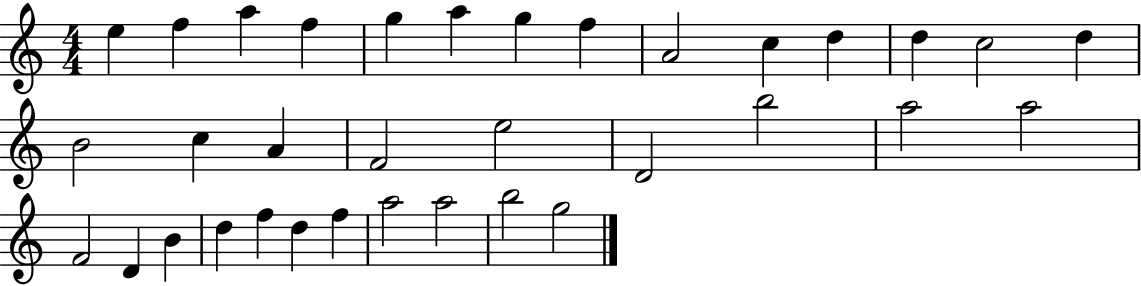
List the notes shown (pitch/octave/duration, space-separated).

E5/q F5/q A5/q F5/q G5/q A5/q G5/q F5/q A4/h C5/q D5/q D5/q C5/h D5/q B4/h C5/q A4/q F4/h E5/h D4/h B5/h A5/h A5/h F4/h D4/q B4/q D5/q F5/q D5/q F5/q A5/h A5/h B5/h G5/h